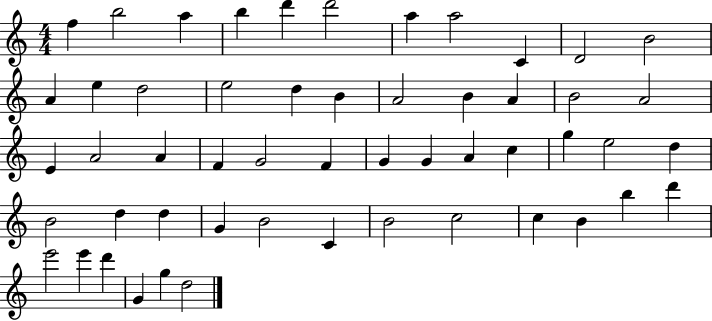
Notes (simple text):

F5/q B5/h A5/q B5/q D6/q D6/h A5/q A5/h C4/q D4/h B4/h A4/q E5/q D5/h E5/h D5/q B4/q A4/h B4/q A4/q B4/h A4/h E4/q A4/h A4/q F4/q G4/h F4/q G4/q G4/q A4/q C5/q G5/q E5/h D5/q B4/h D5/q D5/q G4/q B4/h C4/q B4/h C5/h C5/q B4/q B5/q D6/q E6/h E6/q D6/q G4/q G5/q D5/h